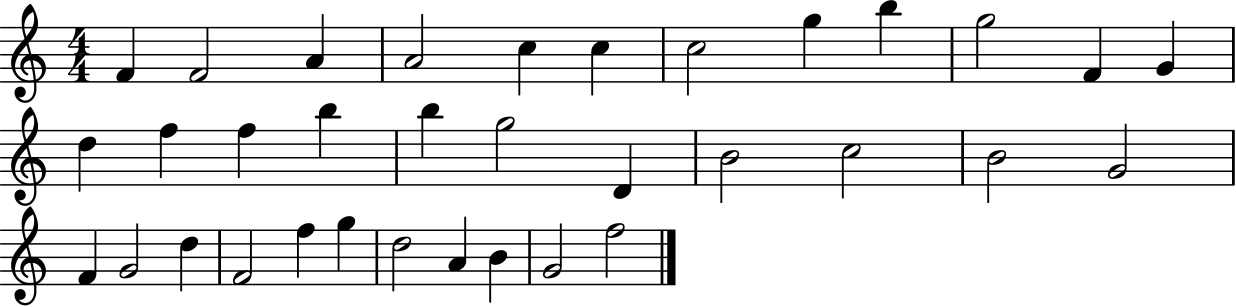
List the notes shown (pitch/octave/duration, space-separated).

F4/q F4/h A4/q A4/h C5/q C5/q C5/h G5/q B5/q G5/h F4/q G4/q D5/q F5/q F5/q B5/q B5/q G5/h D4/q B4/h C5/h B4/h G4/h F4/q G4/h D5/q F4/h F5/q G5/q D5/h A4/q B4/q G4/h F5/h